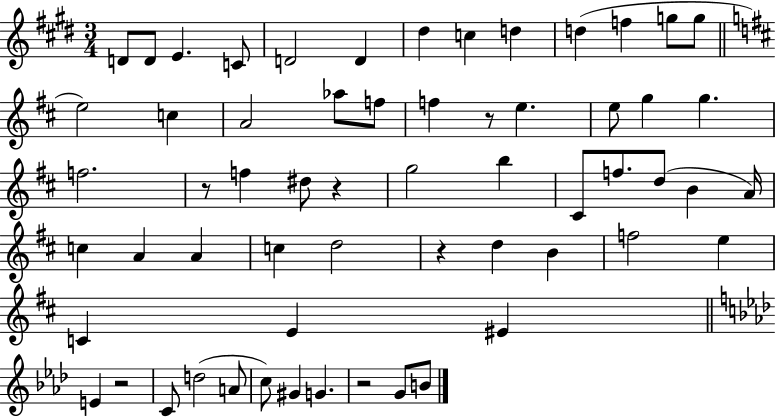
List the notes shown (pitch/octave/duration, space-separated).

D4/e D4/e E4/q. C4/e D4/h D4/q D#5/q C5/q D5/q D5/q F5/q G5/e G5/e E5/h C5/q A4/h Ab5/e F5/e F5/q R/e E5/q. E5/e G5/q G5/q. F5/h. R/e F5/q D#5/e R/q G5/h B5/q C#4/e F5/e. D5/e B4/q A4/s C5/q A4/q A4/q C5/q D5/h R/q D5/q B4/q F5/h E5/q C4/q E4/q E#4/q E4/q R/h C4/e D5/h A4/e C5/e G#4/q G4/q. R/h G4/e B4/e